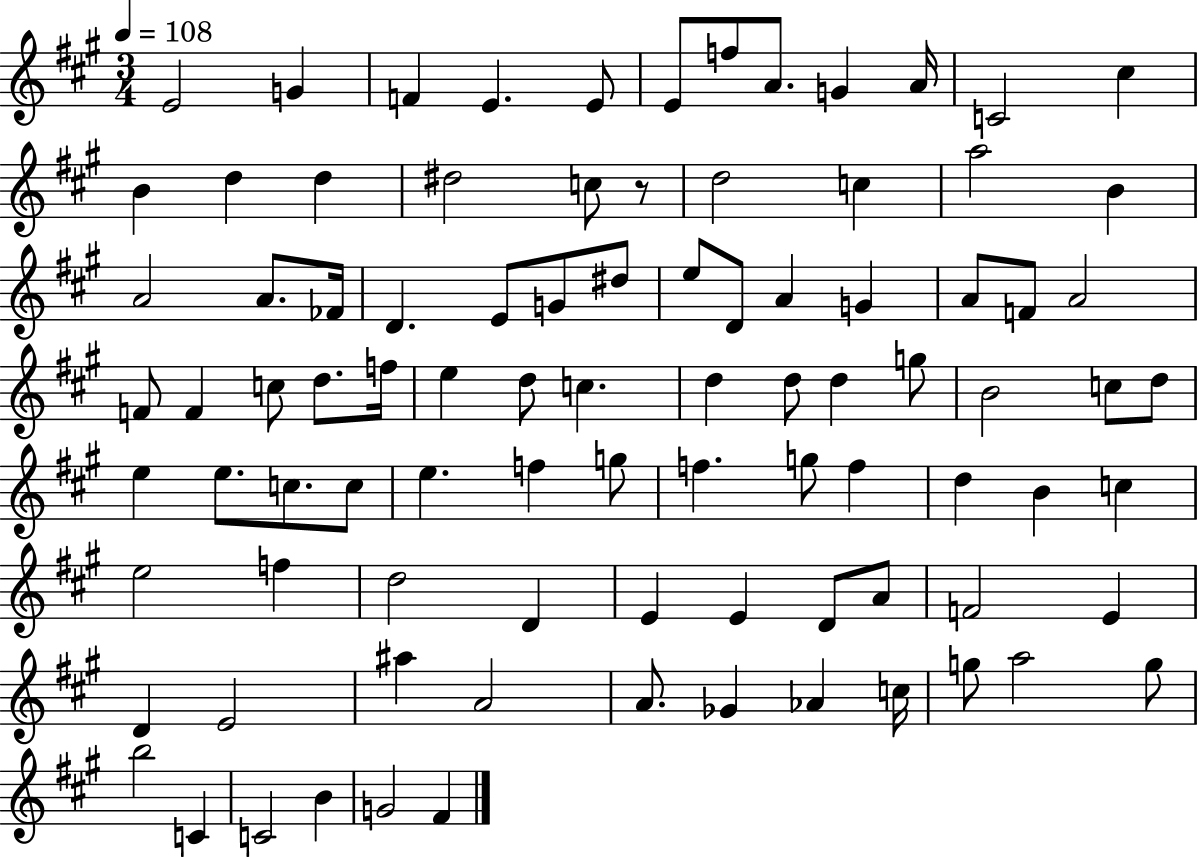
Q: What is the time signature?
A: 3/4